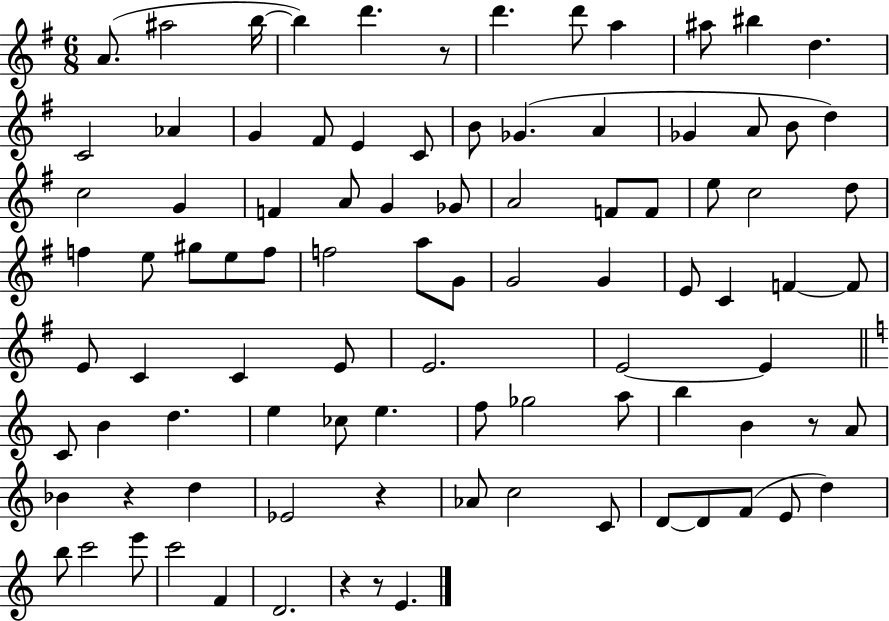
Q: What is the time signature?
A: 6/8